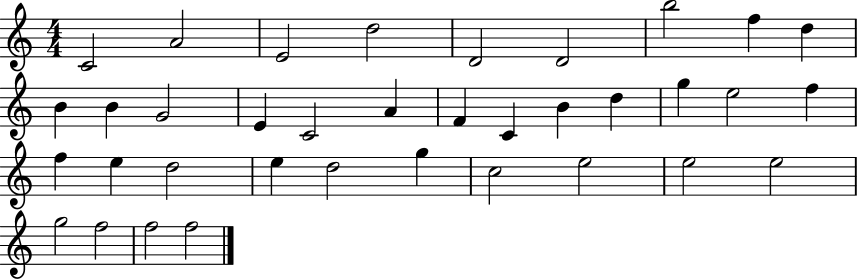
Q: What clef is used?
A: treble